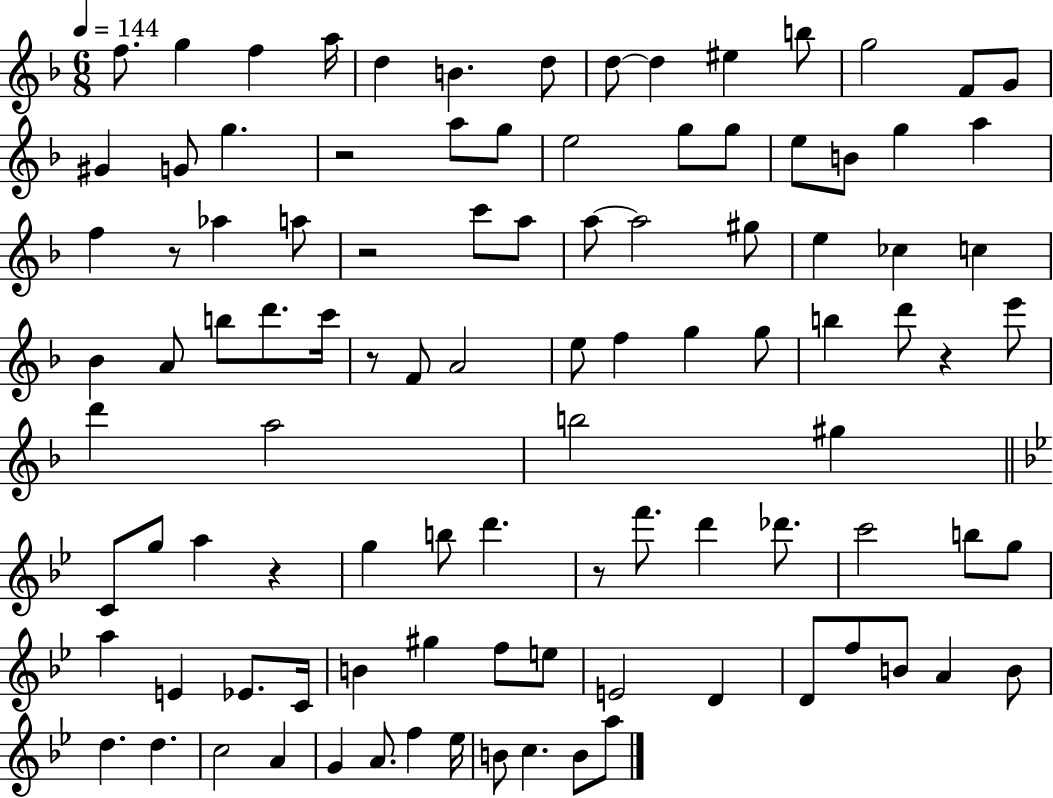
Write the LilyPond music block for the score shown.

{
  \clef treble
  \numericTimeSignature
  \time 6/8
  \key f \major
  \tempo 4 = 144
  f''8. g''4 f''4 a''16 | d''4 b'4. d''8 | d''8~ d''4 eis''4 b''8 | g''2 f'8 g'8 | \break gis'4 g'8 g''4. | r2 a''8 g''8 | e''2 g''8 g''8 | e''8 b'8 g''4 a''4 | \break f''4 r8 aes''4 a''8 | r2 c'''8 a''8 | a''8~ a''2 gis''8 | e''4 ces''4 c''4 | \break bes'4 a'8 b''8 d'''8. c'''16 | r8 f'8 a'2 | e''8 f''4 g''4 g''8 | b''4 d'''8 r4 e'''8 | \break d'''4 a''2 | b''2 gis''4 | \bar "||" \break \key g \minor c'8 g''8 a''4 r4 | g''4 b''8 d'''4. | r8 f'''8. d'''4 des'''8. | c'''2 b''8 g''8 | \break a''4 e'4 ees'8. c'16 | b'4 gis''4 f''8 e''8 | e'2 d'4 | d'8 f''8 b'8 a'4 b'8 | \break d''4. d''4. | c''2 a'4 | g'4 a'8. f''4 ees''16 | b'8 c''4. b'8 a''8 | \break \bar "|."
}